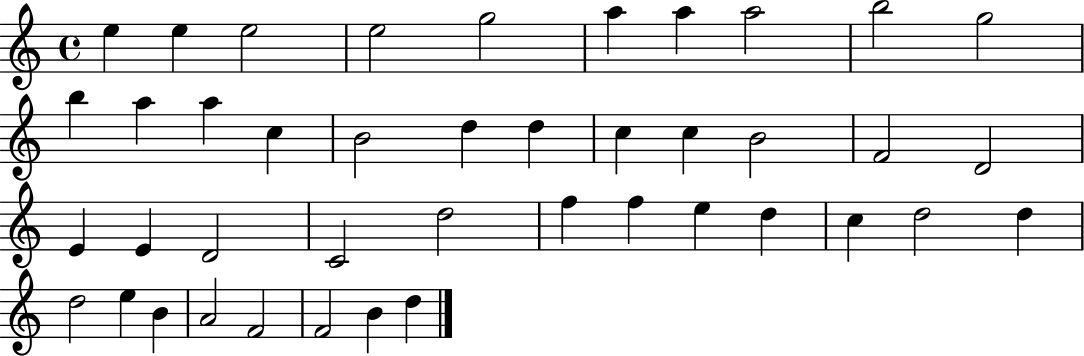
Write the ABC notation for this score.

X:1
T:
M:C
L:1/8
K:C
e2 e2 e4 | e4 g4 | a2 a2 a4 | b4 g4 |
b2 a2 a2 c2 | B4 d2 d2 | c2 c2 B4 | F4 D4 |
E2 E2 D4 | C4 d4 | f2 f2 e2 d2 | c2 d4 d2 |
d4 e2 B2 | A4 F4 | F4 B2 d2 |]